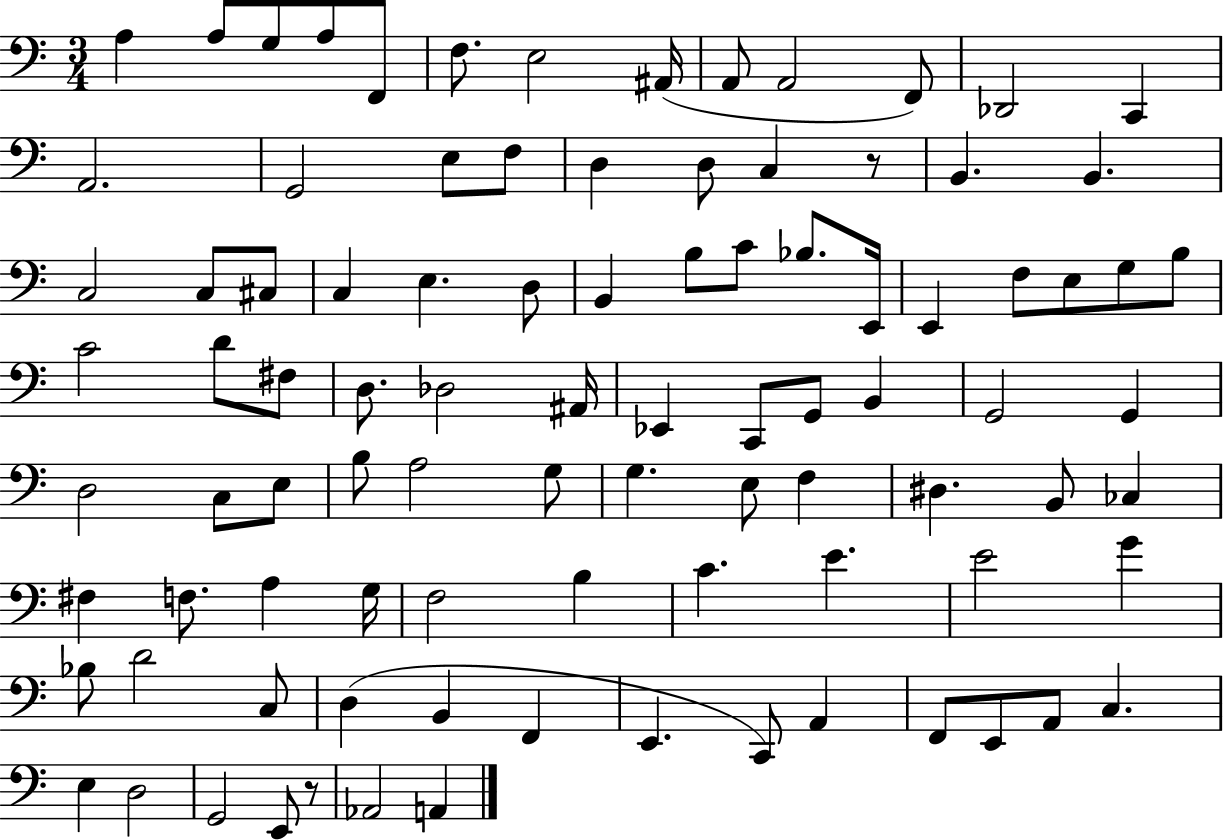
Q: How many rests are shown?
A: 2